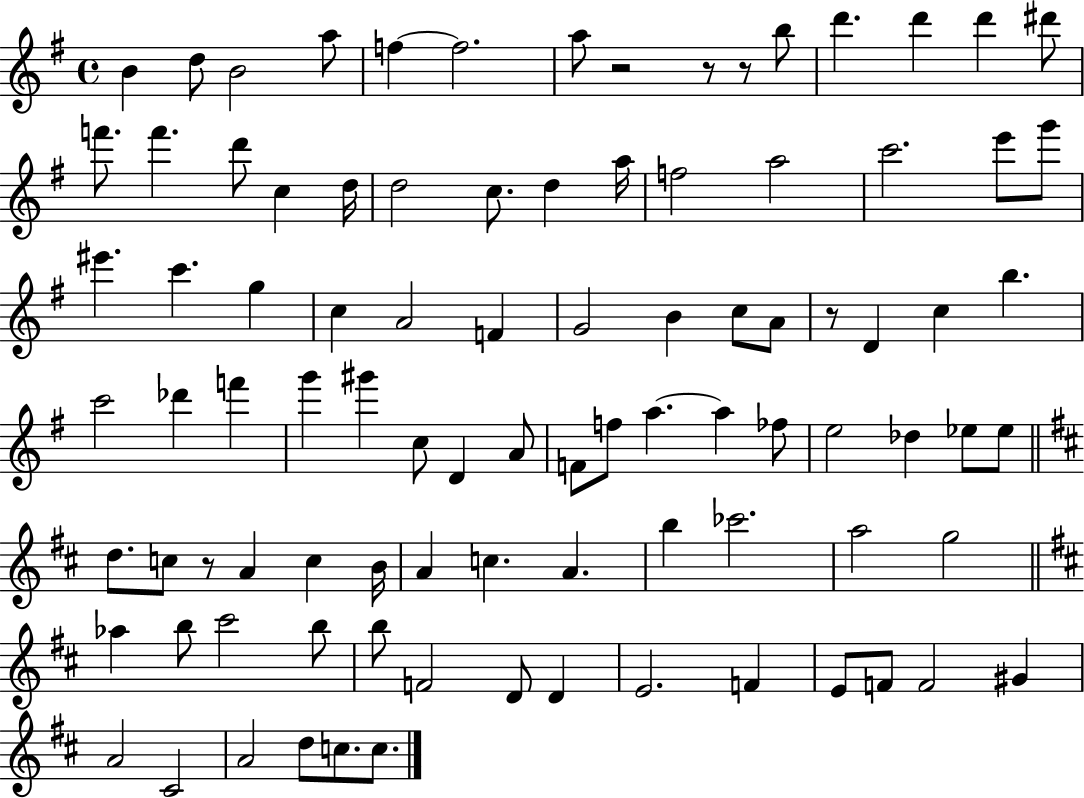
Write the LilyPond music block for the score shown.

{
  \clef treble
  \time 4/4
  \defaultTimeSignature
  \key g \major
  b'4 d''8 b'2 a''8 | f''4~ f''2. | a''8 r2 r8 r8 b''8 | d'''4. d'''4 d'''4 dis'''8 | \break f'''8. f'''4. d'''8 c''4 d''16 | d''2 c''8. d''4 a''16 | f''2 a''2 | c'''2. e'''8 g'''8 | \break eis'''4. c'''4. g''4 | c''4 a'2 f'4 | g'2 b'4 c''8 a'8 | r8 d'4 c''4 b''4. | \break c'''2 des'''4 f'''4 | g'''4 gis'''4 c''8 d'4 a'8 | f'8 f''8 a''4.~ a''4 fes''8 | e''2 des''4 ees''8 ees''8 | \break \bar "||" \break \key d \major d''8. c''8 r8 a'4 c''4 b'16 | a'4 c''4. a'4. | b''4 ces'''2. | a''2 g''2 | \break \bar "||" \break \key b \minor aes''4 b''8 cis'''2 b''8 | b''8 f'2 d'8 d'4 | e'2. f'4 | e'8 f'8 f'2 gis'4 | \break a'2 cis'2 | a'2 d''8 c''8. c''8. | \bar "|."
}